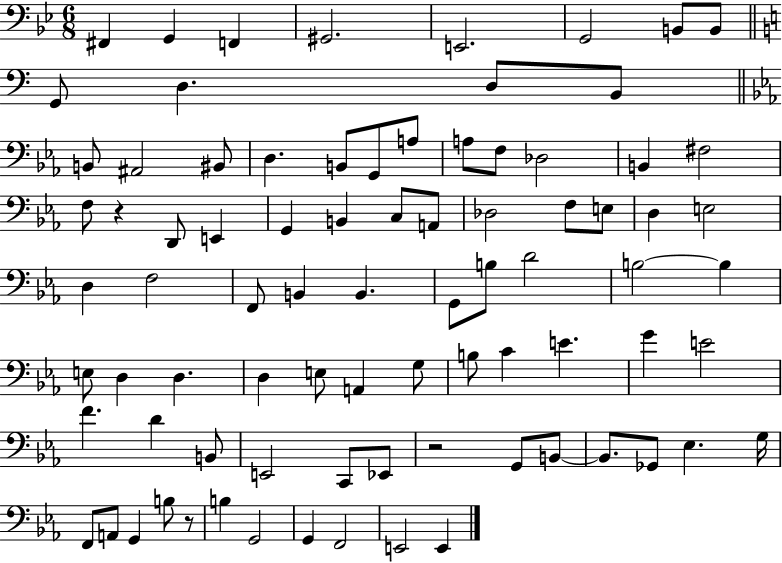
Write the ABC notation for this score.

X:1
T:
M:6/8
L:1/8
K:Bb clef=bass
^F,,2 G,,2 =F,,2 | ^G,,6 | =E,,6 | G,,4 =B,, =B,, ||
K:C clef=bass
G,, D,3 D, B,, ||
K:Cm clef=bass
=B,, ^A,,4 ^B,, | D,3 =B,, G,, =A, | =A, F, _D,4 | =B,,2 ^F,4 |
F, z2 D,, =E,,2 | G,,2 =B,,2 C, =A,, | _D,4 F, =E, | D,2 =E,4 |
D,2 F,4 | F,, =B,,2 =B,,3 | G,, =B, D4 | =B,4- =B,2 |
=E, D,2 D,3 | D,2 =E, =A,,2 G, | =B, C2 =E3 | G2 =E4 |
F3 D2 =B,, | =E,,4 C,, _E,, | z4 G,, =B,,- | =B,,3/2 _G,, E,3 =G,/2 |
F,, =A,, G,,2 =B, z | =B,2 G,,4 | G,,2 F,,4 | =E,,4 =E,,2 |]